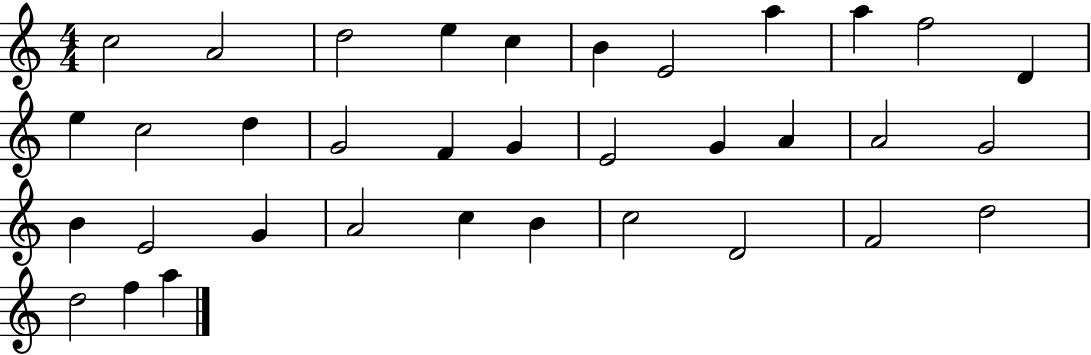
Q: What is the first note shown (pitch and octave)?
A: C5